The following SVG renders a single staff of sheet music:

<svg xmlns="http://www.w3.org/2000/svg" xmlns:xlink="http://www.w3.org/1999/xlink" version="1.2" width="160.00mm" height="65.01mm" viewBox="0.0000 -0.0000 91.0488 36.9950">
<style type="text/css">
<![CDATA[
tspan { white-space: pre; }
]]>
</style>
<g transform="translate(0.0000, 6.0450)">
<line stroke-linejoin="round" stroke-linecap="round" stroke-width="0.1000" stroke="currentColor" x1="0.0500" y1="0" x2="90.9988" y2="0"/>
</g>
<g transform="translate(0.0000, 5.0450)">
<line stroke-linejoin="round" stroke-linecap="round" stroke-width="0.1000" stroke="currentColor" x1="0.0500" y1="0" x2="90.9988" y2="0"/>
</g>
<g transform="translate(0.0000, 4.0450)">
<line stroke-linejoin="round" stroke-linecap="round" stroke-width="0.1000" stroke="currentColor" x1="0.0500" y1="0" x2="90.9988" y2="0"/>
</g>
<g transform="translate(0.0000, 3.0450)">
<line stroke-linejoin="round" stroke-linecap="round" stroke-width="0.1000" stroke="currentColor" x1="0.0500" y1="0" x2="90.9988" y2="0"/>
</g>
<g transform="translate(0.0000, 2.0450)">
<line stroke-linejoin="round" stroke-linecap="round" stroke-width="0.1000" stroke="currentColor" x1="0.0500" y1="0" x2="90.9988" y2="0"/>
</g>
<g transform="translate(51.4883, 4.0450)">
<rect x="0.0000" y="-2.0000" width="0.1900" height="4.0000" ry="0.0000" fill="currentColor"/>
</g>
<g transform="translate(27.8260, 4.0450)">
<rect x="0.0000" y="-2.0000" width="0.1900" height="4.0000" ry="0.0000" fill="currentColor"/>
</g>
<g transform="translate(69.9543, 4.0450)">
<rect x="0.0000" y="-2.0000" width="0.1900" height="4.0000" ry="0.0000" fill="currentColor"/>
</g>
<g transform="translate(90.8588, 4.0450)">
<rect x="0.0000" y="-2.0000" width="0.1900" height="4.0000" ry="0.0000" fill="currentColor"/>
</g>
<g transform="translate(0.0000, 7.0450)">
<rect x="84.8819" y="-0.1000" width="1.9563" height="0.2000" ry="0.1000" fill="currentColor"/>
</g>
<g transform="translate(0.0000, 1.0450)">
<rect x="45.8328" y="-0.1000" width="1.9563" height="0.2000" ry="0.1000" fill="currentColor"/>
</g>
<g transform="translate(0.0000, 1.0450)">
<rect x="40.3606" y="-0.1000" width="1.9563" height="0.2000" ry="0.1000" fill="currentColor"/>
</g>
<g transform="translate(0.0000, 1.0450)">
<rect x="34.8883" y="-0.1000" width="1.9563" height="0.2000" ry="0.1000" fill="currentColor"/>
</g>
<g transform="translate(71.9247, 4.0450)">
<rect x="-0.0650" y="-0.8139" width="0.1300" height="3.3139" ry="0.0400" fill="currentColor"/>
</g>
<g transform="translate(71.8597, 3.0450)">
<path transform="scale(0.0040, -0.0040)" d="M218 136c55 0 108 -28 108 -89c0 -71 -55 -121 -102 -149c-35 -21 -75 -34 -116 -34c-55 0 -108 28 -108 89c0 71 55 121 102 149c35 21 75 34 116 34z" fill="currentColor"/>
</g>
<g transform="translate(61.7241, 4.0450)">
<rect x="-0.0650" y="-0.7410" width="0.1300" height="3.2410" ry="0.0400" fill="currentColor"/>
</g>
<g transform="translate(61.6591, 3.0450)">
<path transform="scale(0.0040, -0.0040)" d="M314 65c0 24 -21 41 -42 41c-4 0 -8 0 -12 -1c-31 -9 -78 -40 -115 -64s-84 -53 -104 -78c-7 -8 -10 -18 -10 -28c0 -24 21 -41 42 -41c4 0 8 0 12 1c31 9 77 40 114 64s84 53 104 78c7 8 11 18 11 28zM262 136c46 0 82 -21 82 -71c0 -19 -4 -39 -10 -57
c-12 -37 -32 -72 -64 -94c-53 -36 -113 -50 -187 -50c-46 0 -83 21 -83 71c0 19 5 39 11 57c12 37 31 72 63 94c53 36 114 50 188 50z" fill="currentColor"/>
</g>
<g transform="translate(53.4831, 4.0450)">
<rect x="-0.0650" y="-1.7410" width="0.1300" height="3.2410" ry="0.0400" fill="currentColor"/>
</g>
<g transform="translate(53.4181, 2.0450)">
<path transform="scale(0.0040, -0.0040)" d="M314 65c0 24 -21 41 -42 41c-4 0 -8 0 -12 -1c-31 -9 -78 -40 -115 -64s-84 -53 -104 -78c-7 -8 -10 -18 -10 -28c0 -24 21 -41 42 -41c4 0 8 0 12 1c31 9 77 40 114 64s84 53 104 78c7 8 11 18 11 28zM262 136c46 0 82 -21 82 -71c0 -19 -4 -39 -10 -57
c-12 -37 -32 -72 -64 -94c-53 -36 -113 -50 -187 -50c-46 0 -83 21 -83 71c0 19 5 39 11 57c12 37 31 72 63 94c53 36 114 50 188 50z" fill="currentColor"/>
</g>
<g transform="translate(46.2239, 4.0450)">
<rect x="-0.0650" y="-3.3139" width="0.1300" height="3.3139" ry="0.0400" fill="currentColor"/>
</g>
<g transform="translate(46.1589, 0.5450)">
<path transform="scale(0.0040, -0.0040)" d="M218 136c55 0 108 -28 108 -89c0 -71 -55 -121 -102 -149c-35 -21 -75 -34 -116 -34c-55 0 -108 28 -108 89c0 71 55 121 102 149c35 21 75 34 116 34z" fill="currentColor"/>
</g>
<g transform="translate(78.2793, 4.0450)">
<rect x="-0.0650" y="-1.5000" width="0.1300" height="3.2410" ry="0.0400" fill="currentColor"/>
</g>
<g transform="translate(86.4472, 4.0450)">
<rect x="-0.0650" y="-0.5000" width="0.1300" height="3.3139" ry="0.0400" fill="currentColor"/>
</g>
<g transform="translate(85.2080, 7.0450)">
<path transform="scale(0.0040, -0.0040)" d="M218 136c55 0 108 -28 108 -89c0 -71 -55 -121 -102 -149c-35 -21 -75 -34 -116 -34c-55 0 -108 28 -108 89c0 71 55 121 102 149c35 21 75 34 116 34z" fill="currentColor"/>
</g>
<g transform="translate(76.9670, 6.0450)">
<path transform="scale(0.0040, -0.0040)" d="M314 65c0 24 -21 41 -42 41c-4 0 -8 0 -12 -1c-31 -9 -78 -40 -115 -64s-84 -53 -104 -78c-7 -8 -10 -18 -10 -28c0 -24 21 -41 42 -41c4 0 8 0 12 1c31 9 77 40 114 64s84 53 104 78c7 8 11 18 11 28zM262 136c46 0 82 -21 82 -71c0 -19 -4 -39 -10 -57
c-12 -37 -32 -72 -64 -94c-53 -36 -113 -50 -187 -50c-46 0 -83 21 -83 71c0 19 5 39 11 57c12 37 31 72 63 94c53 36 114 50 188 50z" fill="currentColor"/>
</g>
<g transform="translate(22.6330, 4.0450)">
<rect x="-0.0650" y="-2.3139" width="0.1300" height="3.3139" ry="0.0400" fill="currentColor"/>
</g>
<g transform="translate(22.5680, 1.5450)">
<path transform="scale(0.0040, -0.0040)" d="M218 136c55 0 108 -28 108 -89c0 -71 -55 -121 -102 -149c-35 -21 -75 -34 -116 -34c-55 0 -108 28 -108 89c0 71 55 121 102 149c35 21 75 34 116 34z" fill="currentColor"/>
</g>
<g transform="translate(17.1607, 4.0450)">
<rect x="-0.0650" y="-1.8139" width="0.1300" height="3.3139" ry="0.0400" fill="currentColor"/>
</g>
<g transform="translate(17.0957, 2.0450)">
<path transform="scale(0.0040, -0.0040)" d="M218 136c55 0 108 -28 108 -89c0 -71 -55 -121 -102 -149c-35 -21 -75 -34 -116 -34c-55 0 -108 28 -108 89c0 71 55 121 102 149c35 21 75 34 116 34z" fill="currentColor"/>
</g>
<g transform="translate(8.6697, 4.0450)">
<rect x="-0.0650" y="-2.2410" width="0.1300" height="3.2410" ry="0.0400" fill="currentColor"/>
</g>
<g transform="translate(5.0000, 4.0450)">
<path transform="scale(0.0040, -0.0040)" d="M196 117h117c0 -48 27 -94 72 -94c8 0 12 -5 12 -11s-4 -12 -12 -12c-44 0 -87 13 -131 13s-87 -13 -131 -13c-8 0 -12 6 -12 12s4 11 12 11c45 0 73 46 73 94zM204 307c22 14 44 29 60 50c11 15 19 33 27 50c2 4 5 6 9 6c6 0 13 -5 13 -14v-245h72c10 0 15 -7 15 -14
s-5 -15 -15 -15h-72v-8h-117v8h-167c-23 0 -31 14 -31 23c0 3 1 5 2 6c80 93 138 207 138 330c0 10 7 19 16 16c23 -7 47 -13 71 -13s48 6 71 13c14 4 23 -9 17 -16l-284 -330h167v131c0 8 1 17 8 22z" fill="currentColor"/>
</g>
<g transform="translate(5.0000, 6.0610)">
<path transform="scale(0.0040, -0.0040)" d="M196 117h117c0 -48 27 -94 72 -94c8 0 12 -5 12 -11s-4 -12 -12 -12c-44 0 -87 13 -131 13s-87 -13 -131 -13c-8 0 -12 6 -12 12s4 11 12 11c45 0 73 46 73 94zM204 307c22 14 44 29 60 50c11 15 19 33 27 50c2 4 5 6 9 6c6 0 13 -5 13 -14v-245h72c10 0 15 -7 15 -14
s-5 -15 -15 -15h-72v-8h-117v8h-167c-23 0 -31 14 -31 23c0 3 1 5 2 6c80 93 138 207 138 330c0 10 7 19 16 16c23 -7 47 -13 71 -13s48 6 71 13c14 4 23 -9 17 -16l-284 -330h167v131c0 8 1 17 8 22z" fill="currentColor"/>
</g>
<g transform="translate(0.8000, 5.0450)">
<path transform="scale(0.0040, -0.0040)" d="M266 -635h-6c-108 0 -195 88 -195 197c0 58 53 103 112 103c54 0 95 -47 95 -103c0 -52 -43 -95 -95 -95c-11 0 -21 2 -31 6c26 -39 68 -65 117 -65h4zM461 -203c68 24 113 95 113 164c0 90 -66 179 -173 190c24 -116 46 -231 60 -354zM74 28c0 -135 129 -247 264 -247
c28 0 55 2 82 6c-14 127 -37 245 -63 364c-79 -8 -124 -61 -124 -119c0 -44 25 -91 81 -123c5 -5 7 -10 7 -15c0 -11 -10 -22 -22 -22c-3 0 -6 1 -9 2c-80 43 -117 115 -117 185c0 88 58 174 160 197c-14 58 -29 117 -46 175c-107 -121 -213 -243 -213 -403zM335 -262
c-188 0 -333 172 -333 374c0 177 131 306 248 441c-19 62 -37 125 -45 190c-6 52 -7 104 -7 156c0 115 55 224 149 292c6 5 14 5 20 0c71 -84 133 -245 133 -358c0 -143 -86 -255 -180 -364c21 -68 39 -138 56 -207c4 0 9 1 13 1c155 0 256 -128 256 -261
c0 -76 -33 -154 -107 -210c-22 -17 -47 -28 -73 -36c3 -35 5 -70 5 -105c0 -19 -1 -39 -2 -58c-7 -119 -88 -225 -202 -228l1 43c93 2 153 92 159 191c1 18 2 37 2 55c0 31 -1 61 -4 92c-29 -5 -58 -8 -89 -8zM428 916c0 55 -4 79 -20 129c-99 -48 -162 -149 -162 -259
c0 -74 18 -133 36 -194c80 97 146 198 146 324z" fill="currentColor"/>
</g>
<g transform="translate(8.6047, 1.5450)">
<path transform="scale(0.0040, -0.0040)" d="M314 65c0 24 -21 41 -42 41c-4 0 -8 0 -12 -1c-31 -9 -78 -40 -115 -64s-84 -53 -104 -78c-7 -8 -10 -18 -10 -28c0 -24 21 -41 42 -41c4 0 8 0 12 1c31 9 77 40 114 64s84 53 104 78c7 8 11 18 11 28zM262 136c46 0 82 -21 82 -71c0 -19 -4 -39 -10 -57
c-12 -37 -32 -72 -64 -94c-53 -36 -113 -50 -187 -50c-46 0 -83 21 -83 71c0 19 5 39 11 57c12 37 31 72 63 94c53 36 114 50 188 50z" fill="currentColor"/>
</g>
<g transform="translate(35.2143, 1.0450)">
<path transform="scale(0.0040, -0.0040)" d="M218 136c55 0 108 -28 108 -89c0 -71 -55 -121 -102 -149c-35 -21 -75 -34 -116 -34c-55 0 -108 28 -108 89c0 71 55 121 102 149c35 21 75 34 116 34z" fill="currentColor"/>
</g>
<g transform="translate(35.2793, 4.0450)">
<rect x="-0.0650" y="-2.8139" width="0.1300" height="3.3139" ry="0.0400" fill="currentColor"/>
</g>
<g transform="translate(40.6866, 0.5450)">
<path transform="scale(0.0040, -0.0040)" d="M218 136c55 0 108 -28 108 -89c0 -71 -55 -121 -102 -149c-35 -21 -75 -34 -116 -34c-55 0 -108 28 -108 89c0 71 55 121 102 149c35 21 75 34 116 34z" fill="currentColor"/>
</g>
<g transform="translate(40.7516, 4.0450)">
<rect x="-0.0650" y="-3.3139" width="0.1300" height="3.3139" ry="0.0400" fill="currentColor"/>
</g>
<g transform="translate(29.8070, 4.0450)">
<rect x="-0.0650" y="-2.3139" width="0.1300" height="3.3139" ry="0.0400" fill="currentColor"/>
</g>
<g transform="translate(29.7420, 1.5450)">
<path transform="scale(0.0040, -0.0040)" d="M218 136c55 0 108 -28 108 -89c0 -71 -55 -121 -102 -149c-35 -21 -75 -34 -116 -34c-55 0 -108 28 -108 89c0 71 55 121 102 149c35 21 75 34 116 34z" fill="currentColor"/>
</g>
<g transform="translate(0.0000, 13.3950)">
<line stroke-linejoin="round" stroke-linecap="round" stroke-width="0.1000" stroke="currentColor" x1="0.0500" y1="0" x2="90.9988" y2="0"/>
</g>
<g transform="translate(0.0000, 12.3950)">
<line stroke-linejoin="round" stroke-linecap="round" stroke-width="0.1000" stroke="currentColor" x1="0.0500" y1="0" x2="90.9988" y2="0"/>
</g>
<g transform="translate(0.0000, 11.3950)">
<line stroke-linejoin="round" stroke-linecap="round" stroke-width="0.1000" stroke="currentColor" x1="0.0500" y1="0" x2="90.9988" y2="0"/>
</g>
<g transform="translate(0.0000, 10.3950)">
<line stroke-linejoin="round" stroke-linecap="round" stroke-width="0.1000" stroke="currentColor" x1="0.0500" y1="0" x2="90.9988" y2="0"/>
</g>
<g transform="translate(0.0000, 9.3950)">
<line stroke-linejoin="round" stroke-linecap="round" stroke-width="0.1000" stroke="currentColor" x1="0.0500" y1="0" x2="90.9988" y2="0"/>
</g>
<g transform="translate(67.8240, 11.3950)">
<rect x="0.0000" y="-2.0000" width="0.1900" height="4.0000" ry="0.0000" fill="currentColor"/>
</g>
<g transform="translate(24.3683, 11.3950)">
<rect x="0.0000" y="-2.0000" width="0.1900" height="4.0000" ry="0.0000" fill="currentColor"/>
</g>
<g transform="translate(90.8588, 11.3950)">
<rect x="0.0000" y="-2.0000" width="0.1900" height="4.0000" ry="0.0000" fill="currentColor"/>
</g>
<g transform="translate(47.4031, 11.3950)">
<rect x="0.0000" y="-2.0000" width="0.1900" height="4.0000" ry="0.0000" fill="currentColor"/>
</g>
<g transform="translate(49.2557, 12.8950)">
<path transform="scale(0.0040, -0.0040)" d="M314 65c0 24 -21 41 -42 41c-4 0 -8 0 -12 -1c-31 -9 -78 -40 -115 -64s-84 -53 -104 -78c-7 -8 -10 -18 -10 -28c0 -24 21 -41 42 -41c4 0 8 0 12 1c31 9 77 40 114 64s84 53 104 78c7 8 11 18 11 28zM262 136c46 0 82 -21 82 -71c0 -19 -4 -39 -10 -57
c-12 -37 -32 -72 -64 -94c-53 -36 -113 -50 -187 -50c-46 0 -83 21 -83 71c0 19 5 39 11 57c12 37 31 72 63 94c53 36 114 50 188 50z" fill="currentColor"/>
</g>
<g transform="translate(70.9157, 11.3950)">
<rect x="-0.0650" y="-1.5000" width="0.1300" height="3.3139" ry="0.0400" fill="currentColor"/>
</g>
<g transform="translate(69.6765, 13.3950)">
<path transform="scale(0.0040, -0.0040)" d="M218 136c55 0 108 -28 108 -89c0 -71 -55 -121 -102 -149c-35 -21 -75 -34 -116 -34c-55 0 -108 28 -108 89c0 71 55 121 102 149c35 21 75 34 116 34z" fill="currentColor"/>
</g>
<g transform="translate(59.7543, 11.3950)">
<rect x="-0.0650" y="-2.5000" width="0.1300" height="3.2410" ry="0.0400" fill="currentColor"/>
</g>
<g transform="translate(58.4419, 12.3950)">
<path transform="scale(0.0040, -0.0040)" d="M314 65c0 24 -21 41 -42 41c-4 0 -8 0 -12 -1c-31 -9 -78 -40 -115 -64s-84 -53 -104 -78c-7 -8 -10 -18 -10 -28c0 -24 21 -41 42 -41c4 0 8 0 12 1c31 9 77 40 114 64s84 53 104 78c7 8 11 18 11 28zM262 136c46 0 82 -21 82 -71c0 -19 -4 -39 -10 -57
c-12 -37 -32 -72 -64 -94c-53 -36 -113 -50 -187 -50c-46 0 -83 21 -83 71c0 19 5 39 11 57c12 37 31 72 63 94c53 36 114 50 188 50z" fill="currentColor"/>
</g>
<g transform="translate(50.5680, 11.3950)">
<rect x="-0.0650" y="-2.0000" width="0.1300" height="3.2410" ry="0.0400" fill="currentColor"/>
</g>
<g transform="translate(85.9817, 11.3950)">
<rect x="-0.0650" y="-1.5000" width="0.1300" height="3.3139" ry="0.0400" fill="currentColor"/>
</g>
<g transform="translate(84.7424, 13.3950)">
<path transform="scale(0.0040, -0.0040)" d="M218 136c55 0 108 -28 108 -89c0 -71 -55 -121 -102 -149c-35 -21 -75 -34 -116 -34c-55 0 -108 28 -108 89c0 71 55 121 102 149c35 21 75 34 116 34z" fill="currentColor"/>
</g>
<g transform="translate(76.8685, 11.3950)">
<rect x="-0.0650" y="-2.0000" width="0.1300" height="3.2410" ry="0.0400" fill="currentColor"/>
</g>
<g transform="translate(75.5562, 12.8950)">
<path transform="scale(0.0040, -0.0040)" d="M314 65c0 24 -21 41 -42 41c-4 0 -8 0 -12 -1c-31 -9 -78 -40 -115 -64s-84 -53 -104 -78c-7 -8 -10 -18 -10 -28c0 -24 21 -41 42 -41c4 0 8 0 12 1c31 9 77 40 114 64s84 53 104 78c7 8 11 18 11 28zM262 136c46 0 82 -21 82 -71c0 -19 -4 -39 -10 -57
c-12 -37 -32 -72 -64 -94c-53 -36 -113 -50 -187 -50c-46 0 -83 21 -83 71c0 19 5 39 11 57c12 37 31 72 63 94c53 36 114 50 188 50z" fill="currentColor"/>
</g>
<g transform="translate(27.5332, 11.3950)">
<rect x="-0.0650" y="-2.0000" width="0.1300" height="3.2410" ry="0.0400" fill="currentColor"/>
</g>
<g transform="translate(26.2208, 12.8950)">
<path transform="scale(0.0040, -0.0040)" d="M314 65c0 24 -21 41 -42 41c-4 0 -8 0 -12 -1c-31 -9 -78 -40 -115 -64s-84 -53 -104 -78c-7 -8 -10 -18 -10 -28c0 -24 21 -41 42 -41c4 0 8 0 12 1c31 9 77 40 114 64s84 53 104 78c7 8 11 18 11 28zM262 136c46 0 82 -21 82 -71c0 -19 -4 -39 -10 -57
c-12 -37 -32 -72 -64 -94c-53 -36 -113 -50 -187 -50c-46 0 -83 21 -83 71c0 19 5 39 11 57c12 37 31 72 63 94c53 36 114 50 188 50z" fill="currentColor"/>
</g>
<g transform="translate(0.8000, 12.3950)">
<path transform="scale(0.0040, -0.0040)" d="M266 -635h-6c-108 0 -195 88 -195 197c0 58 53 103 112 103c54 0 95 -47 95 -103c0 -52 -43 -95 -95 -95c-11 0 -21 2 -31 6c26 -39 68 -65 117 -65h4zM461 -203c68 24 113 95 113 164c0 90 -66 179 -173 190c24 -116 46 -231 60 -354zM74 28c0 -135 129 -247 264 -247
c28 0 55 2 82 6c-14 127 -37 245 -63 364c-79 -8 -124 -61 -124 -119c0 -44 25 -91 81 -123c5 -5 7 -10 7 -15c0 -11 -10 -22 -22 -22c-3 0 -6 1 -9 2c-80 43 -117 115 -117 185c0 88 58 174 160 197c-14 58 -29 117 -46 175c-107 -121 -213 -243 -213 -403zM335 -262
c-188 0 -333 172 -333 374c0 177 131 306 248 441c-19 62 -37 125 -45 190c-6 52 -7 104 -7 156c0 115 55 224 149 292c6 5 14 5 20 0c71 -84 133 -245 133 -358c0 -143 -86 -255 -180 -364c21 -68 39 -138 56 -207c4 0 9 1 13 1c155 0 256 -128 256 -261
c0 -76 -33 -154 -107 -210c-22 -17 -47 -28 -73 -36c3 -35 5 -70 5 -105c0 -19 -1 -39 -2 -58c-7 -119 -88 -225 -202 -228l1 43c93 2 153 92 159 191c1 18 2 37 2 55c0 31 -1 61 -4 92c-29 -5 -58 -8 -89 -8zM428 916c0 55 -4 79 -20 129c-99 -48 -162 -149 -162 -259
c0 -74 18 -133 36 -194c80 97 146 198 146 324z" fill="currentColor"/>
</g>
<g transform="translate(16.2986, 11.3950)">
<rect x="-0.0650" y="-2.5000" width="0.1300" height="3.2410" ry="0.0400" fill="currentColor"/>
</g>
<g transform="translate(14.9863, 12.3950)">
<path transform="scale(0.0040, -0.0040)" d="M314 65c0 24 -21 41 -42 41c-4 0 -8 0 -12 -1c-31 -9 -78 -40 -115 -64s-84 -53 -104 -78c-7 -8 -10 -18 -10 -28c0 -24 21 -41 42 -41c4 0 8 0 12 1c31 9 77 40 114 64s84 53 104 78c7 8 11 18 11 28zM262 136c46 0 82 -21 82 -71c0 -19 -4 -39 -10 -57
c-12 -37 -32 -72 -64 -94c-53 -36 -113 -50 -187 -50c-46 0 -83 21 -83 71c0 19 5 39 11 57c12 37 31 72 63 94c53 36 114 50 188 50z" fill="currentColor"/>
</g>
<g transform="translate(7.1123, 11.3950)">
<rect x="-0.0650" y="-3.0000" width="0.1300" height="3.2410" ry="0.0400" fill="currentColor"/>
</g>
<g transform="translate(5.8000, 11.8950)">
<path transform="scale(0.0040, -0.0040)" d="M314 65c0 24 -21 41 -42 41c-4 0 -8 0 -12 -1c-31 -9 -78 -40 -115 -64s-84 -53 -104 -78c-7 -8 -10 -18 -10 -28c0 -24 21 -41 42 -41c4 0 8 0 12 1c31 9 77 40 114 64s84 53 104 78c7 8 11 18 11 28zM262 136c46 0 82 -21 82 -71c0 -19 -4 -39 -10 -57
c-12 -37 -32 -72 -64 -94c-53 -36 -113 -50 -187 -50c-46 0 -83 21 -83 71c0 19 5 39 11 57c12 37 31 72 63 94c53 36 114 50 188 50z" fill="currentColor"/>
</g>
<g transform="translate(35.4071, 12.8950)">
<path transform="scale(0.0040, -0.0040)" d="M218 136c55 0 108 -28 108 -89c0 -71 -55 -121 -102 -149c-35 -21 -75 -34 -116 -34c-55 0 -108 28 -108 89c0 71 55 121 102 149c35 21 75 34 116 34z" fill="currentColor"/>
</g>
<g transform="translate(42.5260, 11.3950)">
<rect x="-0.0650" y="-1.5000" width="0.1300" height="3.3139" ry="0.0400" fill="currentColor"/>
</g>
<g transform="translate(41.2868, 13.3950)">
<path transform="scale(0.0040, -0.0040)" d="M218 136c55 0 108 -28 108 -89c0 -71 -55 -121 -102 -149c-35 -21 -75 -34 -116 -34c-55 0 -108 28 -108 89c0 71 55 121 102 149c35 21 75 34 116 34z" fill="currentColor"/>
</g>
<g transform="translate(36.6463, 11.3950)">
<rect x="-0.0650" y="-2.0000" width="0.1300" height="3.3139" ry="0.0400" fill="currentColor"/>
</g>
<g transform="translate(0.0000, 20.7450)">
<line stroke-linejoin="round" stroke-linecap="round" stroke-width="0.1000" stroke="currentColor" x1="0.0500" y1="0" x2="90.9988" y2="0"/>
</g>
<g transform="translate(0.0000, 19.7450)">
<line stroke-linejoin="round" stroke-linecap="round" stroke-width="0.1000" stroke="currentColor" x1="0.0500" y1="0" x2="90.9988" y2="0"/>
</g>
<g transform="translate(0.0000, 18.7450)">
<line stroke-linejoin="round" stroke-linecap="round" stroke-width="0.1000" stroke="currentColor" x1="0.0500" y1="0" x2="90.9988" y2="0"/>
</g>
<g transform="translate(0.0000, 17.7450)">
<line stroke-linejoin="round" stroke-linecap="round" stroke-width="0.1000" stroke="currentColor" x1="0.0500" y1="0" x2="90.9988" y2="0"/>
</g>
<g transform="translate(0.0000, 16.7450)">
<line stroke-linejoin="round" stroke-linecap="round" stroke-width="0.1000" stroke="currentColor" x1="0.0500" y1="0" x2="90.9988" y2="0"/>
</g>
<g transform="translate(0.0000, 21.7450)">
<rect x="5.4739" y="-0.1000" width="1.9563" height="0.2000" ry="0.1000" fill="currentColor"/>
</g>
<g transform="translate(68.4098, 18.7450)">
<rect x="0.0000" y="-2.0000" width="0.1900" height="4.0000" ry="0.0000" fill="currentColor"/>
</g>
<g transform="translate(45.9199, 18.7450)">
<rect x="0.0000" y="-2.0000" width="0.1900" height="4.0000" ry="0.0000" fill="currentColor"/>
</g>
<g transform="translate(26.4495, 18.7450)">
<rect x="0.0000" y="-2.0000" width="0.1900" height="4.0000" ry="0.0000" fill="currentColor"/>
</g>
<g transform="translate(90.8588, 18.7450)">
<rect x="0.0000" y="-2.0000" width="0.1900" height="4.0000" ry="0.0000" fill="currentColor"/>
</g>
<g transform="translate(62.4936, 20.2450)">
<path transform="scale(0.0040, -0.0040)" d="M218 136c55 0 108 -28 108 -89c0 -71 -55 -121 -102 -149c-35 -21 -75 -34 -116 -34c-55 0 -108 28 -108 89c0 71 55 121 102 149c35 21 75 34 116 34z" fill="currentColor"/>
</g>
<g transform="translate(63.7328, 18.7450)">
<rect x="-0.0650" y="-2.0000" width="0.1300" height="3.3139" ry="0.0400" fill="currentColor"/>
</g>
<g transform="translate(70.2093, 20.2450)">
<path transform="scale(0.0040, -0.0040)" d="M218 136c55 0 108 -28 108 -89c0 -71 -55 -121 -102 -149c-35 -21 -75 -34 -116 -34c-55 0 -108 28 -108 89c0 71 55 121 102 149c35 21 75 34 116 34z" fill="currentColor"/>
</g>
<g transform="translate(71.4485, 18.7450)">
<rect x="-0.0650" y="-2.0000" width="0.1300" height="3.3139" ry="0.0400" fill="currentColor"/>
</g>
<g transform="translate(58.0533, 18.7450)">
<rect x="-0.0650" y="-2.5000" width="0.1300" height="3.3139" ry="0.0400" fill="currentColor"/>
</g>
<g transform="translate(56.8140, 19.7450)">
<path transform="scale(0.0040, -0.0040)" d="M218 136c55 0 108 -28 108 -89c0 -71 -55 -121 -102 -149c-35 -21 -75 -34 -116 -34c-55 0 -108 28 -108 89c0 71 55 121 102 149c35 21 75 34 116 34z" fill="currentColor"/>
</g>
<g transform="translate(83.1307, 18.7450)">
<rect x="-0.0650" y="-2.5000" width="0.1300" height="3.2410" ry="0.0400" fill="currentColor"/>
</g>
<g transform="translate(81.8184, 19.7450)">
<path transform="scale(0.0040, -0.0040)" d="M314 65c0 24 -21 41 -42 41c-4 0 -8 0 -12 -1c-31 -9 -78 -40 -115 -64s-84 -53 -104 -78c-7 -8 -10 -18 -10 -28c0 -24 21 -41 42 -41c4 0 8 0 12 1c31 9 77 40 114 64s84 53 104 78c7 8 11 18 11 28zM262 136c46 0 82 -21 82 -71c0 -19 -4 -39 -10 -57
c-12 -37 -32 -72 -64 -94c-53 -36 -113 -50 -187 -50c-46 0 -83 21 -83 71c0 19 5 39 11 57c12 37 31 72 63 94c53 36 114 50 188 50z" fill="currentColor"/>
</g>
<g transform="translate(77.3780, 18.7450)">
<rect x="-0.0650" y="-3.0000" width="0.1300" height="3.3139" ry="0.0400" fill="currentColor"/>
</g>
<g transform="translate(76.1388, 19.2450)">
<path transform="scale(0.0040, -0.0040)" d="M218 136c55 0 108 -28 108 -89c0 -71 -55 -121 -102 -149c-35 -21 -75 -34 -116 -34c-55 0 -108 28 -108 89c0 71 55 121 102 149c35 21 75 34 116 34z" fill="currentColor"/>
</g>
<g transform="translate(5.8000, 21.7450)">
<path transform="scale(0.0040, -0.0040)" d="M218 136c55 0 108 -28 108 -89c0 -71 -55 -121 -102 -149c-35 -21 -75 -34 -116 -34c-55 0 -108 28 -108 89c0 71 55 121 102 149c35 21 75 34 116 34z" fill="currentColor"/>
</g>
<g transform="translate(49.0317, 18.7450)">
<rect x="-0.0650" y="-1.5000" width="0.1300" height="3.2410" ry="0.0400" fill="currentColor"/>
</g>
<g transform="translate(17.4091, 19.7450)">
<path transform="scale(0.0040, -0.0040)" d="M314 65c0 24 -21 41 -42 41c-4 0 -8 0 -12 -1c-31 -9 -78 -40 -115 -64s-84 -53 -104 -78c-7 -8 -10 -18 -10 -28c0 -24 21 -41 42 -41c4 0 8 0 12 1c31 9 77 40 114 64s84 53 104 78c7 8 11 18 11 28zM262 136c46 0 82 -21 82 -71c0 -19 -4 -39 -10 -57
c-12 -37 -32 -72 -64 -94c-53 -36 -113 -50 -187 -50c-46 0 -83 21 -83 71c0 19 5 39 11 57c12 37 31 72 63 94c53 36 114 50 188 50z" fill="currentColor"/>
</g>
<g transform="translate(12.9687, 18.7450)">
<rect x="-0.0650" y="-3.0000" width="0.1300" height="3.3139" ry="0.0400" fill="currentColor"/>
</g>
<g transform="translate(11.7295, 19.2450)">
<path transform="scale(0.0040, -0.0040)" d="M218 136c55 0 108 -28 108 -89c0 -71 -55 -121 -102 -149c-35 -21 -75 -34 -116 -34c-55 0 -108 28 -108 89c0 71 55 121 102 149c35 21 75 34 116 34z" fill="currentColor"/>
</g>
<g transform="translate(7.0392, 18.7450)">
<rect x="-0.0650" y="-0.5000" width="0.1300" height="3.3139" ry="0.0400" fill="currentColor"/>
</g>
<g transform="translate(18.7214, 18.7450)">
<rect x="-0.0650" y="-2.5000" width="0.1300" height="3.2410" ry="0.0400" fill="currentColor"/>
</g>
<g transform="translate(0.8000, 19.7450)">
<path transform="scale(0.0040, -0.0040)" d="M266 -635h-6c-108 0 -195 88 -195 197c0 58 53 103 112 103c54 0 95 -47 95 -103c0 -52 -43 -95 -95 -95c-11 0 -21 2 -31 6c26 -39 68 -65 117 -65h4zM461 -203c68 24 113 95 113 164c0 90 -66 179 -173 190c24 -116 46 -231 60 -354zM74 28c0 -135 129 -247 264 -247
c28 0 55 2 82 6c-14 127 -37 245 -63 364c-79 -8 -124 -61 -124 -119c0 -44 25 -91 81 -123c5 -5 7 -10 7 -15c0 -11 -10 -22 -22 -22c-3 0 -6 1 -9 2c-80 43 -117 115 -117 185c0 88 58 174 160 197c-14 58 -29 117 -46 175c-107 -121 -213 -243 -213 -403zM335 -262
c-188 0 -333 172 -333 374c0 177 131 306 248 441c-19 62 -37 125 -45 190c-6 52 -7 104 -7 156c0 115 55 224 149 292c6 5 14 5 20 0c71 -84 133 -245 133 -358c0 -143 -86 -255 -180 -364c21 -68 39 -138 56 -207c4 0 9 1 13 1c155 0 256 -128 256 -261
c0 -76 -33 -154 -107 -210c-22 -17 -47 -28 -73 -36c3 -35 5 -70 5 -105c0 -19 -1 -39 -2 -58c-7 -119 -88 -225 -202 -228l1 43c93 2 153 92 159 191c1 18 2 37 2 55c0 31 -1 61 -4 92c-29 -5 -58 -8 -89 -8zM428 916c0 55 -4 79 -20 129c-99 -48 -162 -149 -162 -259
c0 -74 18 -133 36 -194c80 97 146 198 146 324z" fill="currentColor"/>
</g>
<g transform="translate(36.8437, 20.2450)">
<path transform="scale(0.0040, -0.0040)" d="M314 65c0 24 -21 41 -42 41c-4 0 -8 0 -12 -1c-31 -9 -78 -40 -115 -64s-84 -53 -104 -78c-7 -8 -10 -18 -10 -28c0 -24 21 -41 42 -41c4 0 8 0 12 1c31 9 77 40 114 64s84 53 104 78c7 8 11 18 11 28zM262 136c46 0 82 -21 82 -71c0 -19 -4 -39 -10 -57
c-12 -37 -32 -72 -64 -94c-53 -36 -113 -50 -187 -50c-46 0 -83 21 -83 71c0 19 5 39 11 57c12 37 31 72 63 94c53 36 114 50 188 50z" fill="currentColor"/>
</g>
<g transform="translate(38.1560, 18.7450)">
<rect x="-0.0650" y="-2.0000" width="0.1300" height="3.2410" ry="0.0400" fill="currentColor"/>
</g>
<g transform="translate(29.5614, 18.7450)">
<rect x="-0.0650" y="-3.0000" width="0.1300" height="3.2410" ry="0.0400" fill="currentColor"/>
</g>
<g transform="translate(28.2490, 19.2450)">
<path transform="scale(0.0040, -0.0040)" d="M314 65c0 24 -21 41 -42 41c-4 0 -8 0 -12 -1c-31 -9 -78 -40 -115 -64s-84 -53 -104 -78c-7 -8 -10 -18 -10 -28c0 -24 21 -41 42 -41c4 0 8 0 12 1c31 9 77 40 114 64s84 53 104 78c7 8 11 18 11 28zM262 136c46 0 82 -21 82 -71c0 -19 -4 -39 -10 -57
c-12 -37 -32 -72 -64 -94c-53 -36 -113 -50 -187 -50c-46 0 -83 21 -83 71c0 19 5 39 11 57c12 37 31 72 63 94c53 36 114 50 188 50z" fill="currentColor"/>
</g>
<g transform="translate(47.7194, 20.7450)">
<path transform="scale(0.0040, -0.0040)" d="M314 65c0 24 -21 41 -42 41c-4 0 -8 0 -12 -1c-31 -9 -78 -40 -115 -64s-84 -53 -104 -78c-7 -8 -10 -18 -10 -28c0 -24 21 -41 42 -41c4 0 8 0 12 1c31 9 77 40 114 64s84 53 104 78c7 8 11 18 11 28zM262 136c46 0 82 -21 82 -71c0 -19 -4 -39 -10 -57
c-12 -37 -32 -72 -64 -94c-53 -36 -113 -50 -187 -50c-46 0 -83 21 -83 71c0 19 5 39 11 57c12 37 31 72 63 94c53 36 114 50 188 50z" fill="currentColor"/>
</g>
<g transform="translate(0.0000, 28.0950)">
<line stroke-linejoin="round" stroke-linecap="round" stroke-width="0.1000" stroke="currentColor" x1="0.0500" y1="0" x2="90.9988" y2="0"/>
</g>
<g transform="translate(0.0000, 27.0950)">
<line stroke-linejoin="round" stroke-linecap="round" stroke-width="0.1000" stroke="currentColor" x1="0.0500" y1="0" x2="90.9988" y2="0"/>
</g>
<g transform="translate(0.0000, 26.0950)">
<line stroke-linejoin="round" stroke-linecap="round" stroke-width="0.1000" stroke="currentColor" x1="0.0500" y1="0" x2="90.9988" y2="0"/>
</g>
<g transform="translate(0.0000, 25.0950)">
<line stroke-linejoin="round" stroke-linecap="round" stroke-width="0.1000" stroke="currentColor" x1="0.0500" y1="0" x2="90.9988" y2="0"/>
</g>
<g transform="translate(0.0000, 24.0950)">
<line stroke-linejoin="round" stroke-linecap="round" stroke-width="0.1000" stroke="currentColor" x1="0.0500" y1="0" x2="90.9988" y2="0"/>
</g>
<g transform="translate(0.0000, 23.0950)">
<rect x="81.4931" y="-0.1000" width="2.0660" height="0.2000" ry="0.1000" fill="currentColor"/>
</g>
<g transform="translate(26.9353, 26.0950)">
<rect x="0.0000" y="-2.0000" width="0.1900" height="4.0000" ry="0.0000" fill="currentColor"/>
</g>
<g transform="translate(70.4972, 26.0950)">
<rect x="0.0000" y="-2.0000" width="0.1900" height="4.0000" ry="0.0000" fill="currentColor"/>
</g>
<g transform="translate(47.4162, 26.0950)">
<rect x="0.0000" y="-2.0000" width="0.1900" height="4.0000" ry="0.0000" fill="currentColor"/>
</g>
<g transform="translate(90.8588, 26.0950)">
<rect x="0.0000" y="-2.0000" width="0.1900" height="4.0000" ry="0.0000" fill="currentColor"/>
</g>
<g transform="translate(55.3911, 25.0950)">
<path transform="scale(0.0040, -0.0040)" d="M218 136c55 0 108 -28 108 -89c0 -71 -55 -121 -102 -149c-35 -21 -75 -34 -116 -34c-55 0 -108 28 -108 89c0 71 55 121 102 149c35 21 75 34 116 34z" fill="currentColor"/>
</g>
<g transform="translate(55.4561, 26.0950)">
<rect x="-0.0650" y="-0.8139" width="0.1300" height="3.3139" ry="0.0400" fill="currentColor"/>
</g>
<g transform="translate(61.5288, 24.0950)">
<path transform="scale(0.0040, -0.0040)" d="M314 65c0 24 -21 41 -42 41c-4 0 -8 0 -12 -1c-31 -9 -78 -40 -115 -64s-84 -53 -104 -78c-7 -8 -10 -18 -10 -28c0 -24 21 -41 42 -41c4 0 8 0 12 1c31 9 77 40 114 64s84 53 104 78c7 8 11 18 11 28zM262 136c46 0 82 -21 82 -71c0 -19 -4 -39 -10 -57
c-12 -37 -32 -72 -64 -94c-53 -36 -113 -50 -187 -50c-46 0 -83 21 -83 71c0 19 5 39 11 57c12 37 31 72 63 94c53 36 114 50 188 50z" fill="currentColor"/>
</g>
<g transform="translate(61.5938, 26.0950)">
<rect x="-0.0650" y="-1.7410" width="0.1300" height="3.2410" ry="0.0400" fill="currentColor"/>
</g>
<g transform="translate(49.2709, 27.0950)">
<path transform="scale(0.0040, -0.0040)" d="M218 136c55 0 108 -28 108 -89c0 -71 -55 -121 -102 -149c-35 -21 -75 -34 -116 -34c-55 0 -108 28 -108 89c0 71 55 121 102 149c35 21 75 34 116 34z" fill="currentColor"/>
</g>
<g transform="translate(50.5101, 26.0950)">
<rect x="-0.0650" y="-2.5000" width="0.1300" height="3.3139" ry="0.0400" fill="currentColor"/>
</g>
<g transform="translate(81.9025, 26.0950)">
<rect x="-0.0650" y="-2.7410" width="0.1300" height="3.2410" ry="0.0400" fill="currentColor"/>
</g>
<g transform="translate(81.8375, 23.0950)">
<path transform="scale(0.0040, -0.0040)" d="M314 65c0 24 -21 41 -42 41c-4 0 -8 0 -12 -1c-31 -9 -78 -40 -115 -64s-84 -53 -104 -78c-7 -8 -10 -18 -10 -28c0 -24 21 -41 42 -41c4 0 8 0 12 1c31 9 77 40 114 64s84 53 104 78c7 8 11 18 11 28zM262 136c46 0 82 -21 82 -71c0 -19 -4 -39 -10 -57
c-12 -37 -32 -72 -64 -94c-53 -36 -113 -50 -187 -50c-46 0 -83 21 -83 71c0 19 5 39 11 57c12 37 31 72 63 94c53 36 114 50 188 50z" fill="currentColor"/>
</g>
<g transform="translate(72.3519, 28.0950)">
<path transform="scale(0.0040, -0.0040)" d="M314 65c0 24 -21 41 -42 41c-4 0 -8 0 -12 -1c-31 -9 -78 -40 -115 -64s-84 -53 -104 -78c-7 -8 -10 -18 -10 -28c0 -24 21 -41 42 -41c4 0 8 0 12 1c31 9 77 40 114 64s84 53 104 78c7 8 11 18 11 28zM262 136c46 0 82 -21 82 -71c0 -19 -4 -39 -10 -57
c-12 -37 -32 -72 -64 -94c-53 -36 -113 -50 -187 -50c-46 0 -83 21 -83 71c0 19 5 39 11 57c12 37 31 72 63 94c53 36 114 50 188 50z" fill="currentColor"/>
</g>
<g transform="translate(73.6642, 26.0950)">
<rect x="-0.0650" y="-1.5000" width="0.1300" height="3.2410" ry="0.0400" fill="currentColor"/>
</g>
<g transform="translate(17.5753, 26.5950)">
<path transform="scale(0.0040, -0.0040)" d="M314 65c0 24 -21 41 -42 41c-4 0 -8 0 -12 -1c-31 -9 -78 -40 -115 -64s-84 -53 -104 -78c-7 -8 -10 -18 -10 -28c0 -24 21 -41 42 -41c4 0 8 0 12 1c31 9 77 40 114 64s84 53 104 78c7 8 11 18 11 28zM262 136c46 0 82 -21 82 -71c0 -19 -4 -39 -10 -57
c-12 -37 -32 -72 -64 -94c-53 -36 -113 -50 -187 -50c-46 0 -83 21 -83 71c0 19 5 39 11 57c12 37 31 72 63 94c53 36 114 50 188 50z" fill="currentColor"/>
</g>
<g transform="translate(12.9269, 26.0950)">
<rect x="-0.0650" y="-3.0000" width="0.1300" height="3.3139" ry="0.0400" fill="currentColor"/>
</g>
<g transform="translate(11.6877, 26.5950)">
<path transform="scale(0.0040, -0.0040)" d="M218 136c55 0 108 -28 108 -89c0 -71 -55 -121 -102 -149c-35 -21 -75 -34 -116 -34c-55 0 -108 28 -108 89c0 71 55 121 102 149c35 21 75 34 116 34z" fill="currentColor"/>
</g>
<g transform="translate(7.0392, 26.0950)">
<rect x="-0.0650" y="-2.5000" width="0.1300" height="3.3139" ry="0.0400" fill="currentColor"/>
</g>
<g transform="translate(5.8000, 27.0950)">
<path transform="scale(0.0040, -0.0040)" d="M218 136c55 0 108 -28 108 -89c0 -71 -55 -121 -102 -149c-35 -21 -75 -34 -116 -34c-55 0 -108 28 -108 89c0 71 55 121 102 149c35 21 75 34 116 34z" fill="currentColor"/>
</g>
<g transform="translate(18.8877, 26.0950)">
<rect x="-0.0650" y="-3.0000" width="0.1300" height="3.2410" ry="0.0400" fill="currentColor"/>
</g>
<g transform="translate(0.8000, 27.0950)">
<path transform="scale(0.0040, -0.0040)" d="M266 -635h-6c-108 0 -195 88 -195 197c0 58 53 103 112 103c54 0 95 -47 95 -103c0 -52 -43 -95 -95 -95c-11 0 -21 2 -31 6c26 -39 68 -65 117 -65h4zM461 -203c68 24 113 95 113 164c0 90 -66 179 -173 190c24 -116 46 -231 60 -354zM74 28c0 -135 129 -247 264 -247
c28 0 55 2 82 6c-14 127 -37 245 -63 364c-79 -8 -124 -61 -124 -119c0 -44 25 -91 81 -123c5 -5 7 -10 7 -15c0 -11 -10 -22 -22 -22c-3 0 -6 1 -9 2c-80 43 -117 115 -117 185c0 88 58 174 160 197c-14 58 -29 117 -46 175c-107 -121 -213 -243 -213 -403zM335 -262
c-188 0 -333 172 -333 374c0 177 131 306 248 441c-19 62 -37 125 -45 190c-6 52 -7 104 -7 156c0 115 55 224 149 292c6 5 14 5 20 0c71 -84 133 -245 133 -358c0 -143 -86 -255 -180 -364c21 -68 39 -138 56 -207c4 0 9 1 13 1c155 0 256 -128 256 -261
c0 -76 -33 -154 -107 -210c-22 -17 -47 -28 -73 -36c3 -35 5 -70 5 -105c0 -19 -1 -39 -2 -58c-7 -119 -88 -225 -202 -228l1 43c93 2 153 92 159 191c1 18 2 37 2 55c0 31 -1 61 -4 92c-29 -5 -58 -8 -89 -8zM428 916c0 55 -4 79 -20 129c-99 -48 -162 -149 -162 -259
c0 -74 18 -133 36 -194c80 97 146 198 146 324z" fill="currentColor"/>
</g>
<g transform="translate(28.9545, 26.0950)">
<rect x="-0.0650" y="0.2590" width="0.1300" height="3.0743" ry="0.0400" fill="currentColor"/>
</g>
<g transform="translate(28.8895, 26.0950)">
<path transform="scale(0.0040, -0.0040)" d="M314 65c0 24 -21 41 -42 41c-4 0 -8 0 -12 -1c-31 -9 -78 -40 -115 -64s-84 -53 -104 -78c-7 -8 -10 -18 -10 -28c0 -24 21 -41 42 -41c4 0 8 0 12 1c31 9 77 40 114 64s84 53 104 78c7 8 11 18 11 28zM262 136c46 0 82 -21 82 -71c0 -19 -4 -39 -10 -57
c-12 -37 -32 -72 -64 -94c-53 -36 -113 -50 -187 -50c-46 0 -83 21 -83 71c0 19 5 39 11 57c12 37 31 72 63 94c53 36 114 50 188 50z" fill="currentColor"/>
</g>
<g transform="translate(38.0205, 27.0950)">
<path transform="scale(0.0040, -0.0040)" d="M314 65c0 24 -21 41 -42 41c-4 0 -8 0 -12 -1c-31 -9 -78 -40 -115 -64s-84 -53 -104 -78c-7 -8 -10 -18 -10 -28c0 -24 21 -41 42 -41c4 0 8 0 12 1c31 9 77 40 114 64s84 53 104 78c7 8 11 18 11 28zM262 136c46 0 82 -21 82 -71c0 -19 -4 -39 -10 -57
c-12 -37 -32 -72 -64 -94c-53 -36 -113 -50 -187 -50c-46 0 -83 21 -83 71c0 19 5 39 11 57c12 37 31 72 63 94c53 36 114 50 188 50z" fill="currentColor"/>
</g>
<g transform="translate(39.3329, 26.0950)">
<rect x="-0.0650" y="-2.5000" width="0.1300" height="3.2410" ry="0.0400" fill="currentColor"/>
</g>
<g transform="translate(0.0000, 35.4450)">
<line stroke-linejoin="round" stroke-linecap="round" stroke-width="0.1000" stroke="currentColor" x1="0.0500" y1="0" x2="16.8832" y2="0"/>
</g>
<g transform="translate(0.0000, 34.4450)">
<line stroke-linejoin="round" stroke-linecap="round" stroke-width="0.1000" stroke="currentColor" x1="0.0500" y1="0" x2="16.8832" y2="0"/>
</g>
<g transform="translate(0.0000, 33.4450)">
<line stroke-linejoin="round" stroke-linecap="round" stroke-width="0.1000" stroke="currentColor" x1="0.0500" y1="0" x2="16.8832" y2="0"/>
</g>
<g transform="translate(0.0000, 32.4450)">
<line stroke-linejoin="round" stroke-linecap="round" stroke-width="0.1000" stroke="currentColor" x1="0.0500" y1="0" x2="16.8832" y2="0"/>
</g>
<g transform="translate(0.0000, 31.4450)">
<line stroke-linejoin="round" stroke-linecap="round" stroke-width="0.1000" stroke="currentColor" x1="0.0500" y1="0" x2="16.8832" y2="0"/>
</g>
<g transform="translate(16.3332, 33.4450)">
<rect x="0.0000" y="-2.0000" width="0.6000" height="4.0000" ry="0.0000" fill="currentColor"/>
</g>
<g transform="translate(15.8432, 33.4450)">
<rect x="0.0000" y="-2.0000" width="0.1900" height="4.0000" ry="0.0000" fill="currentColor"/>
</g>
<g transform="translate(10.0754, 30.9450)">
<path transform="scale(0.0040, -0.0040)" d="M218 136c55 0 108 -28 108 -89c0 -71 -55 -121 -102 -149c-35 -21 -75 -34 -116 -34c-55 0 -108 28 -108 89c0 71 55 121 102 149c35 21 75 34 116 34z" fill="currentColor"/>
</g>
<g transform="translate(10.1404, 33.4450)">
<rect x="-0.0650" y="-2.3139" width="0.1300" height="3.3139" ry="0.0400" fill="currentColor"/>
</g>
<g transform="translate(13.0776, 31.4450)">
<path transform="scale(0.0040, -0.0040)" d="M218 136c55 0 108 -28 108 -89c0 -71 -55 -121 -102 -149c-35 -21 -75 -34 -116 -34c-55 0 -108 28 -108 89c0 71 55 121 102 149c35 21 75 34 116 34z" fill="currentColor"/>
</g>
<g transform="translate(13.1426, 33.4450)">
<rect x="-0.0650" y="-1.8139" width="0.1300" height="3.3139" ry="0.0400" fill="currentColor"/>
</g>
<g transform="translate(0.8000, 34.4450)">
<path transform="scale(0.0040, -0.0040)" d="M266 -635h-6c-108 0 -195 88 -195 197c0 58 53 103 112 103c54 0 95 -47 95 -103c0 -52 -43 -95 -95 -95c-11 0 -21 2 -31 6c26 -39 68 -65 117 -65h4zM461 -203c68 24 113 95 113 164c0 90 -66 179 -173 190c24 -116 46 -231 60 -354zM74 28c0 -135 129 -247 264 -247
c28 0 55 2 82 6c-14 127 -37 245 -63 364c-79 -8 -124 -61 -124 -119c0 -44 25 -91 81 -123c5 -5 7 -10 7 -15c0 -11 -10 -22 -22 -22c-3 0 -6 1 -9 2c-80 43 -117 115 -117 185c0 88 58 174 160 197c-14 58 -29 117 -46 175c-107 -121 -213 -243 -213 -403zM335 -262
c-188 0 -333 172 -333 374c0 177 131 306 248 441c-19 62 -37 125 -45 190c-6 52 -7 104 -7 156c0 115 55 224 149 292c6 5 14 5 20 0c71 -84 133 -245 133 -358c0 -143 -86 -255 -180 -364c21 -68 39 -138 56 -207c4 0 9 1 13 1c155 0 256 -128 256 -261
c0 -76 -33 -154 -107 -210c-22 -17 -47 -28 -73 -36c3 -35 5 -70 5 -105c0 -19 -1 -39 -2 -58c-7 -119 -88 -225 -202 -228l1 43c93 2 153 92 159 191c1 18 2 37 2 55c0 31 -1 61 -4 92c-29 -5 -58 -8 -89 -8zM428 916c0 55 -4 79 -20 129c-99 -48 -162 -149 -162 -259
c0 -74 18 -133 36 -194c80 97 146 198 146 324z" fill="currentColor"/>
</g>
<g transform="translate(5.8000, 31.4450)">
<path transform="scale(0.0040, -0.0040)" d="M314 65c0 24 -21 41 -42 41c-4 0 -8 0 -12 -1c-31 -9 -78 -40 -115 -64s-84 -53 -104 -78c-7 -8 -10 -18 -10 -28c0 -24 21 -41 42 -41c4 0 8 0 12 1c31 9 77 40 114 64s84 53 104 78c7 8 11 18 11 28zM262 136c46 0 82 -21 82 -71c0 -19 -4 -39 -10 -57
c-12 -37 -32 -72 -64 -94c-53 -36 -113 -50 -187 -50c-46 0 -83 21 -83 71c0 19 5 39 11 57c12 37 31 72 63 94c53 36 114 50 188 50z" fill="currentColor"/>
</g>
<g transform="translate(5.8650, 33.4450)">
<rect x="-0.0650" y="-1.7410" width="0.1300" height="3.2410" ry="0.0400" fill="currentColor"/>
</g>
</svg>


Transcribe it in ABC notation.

X:1
T:
M:4/4
L:1/8
K:C
g4 f2 g2 | g2 a2 b2 b2 | f4 d4 | d2 E4 C2 |
A4 G4 | F4 F2 E2 | F4 G4 | E2 F4 E2 |
C2 A2 G4 | A4 F4 | E4 G2 F2 | F2 A2 G4 |
G2 A2 A4 | B4 G4 | G2 d2 f4 | E4 a4 |
f4 g2 f2 |]